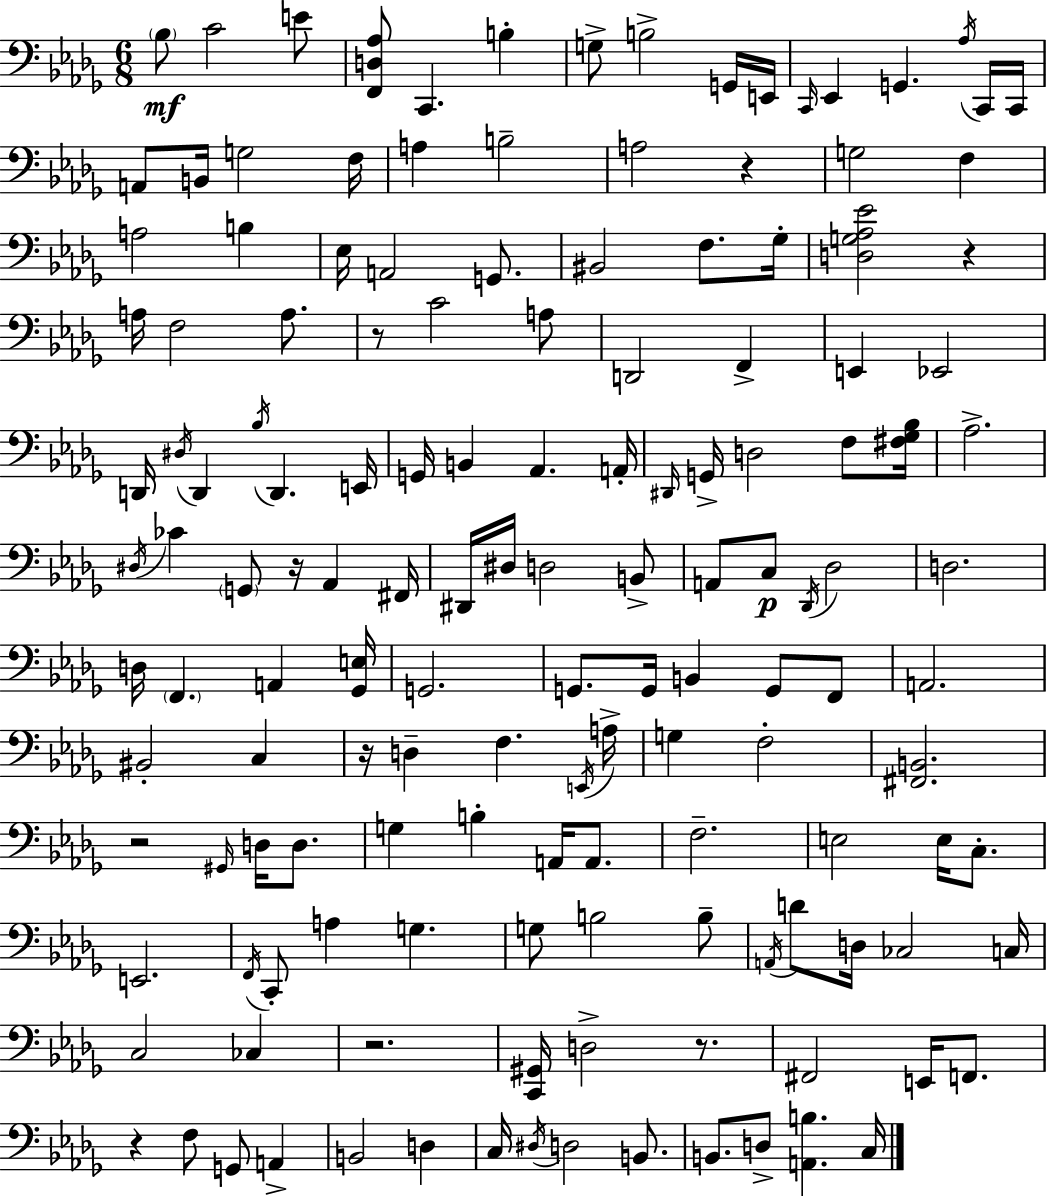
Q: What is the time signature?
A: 6/8